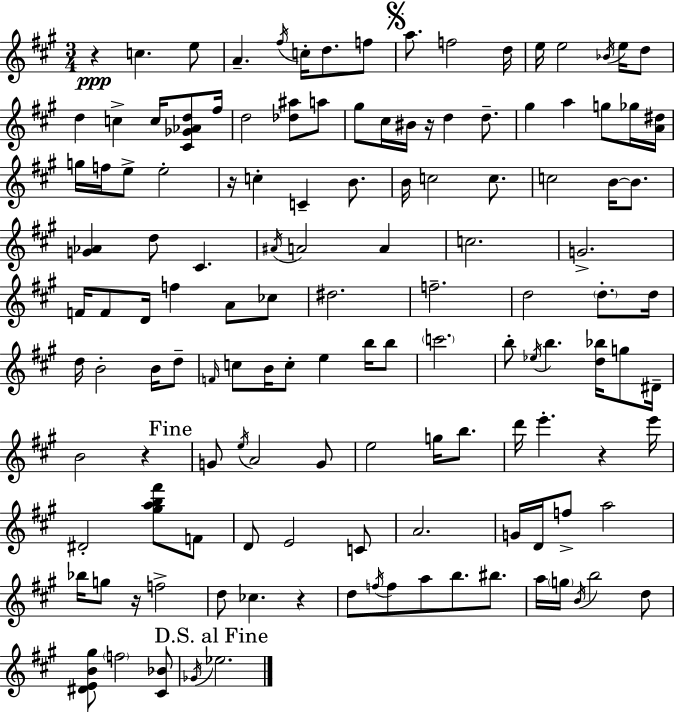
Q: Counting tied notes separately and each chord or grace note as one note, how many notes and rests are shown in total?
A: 133